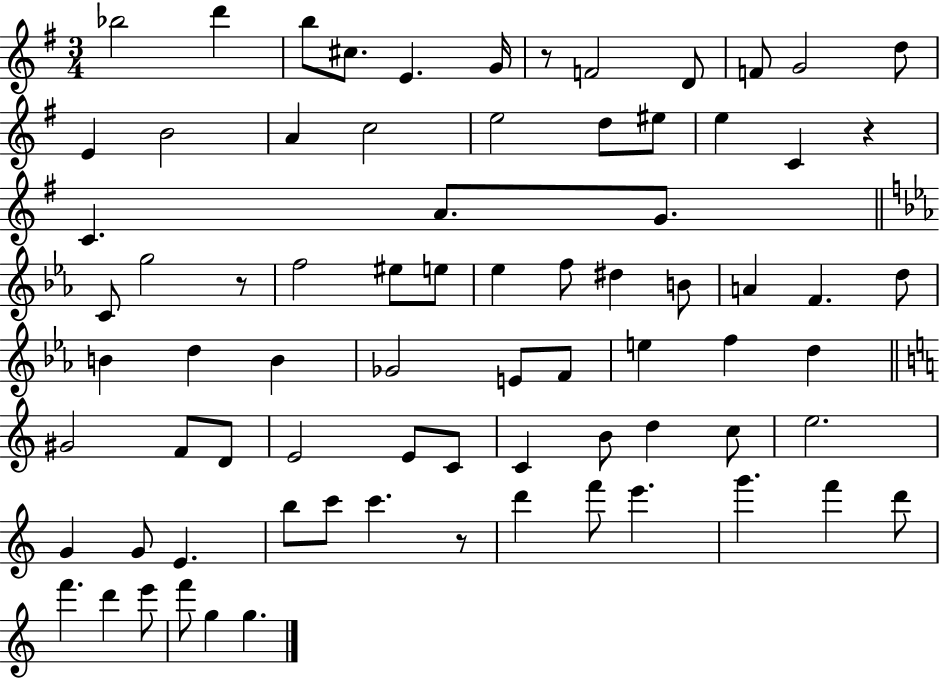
Bb5/h D6/q B5/e C#5/e. E4/q. G4/s R/e F4/h D4/e F4/e G4/h D5/e E4/q B4/h A4/q C5/h E5/h D5/e E#5/e E5/q C4/q R/q C4/q. A4/e. G4/e. C4/e G5/h R/e F5/h E#5/e E5/e Eb5/q F5/e D#5/q B4/e A4/q F4/q. D5/e B4/q D5/q B4/q Gb4/h E4/e F4/e E5/q F5/q D5/q G#4/h F4/e D4/e E4/h E4/e C4/e C4/q B4/e D5/q C5/e E5/h. G4/q G4/e E4/q. B5/e C6/e C6/q. R/e D6/q F6/e E6/q. G6/q. F6/q D6/e F6/q. D6/q E6/e F6/e G5/q G5/q.